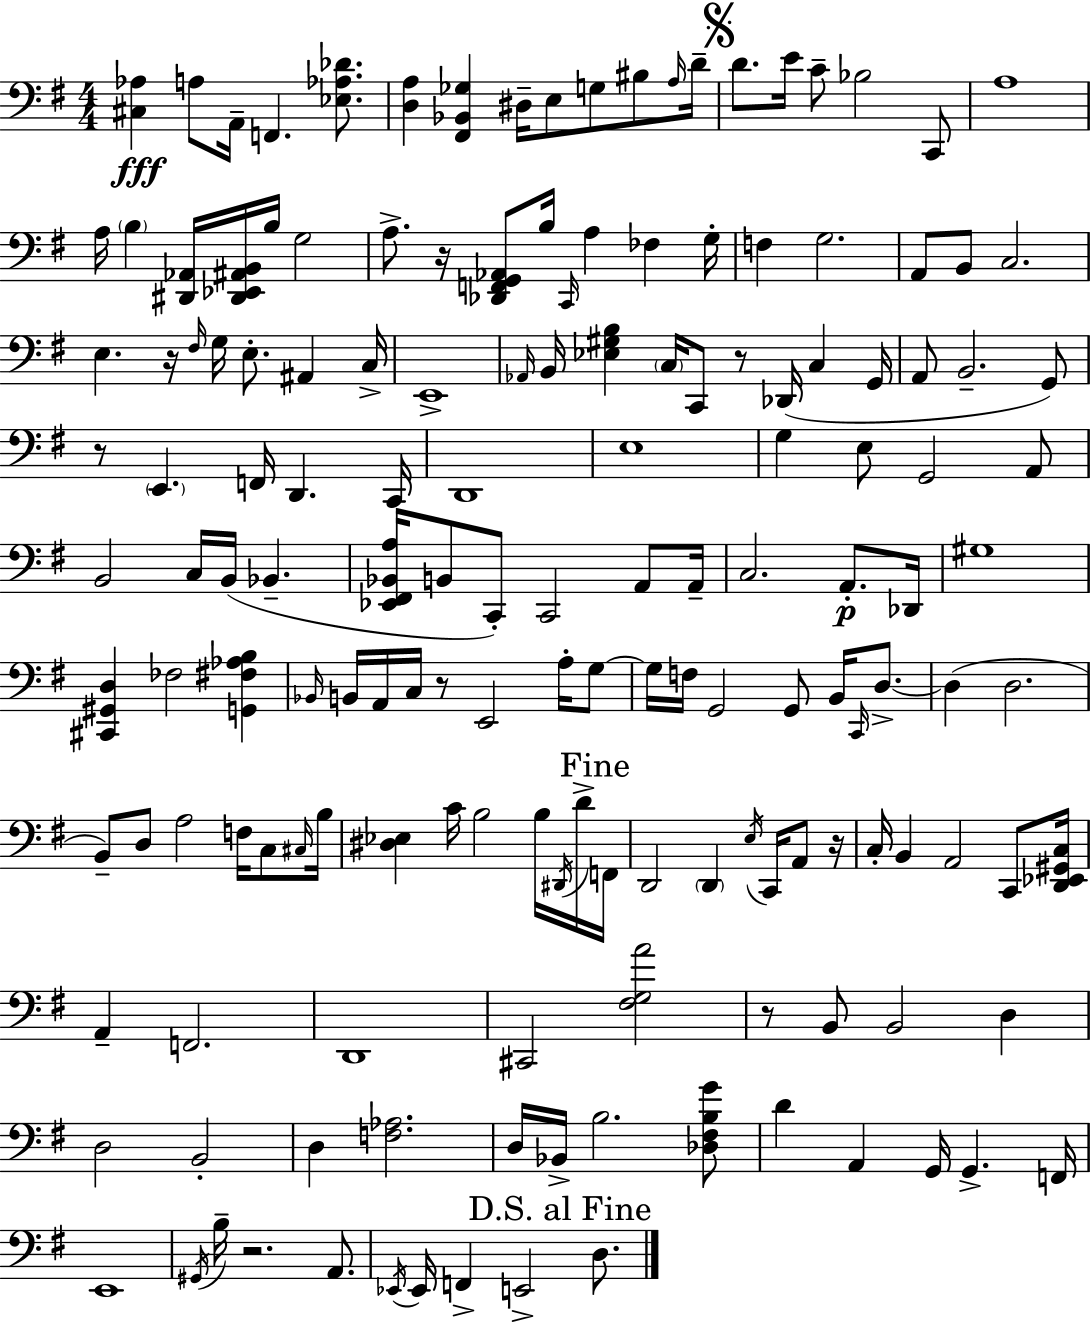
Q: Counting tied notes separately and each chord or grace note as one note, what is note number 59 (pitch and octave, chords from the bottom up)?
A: C2